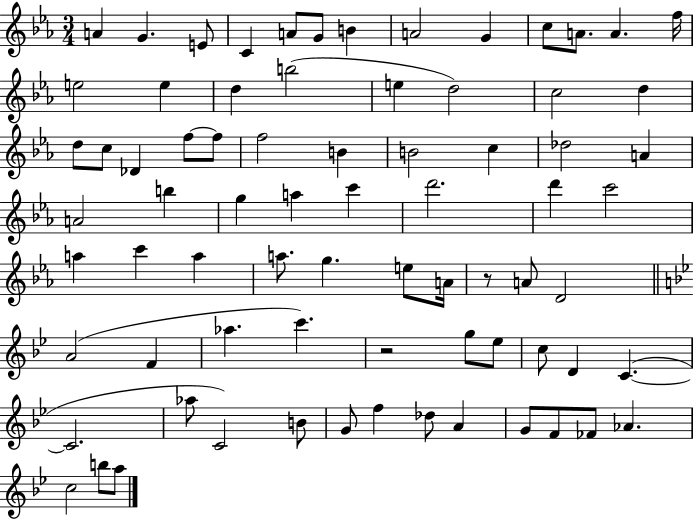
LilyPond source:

{
  \clef treble
  \numericTimeSignature
  \time 3/4
  \key ees \major
  a'4 g'4. e'8 | c'4 a'8 g'8 b'4 | a'2 g'4 | c''8 a'8. a'4. f''16 | \break e''2 e''4 | d''4 b''2( | e''4 d''2) | c''2 d''4 | \break d''8 c''8 des'4 f''8~ f''8 | f''2 b'4 | b'2 c''4 | des''2 a'4 | \break a'2 b''4 | g''4 a''4 c'''4 | d'''2. | d'''4 c'''2 | \break a''4 c'''4 a''4 | a''8. g''4. e''8 a'16 | r8 a'8 d'2 | \bar "||" \break \key g \minor a'2( f'4 | aes''4. c'''4.) | r2 g''8 ees''8 | c''8 d'4 c'4.~( | \break c'2. | aes''8 c'2) b'8 | g'8 f''4 des''8 a'4 | g'8 f'8 fes'8 aes'4. | \break c''2 b''8 a''8 | \bar "|."
}